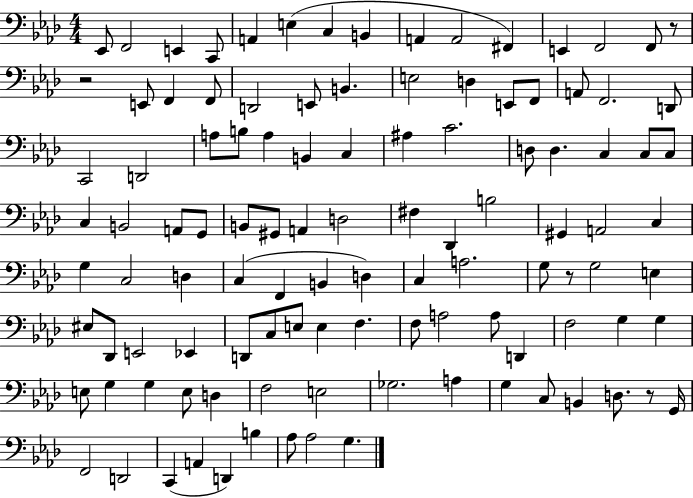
{
  \clef bass
  \numericTimeSignature
  \time 4/4
  \key aes \major
  ees,8 f,2 e,4 c,8 | a,4 e4( c4 b,4 | a,4 a,2 fis,4) | e,4 f,2 f,8 r8 | \break r2 e,8 f,4 f,8 | d,2 e,8 b,4. | e2 d4 e,8 f,8 | a,8 f,2. d,8 | \break c,2 d,2 | a8 b8 a4 b,4 c4 | ais4 c'2. | d8 d4. c4 c8 c8 | \break c4 b,2 a,8 g,8 | b,8 gis,8 a,4 d2 | fis4 des,4 b2 | gis,4 a,2 c4 | \break g4 c2 d4 | c4( f,4 b,4 d4) | c4 a2. | g8 r8 g2 e4 | \break eis8 des,8 e,2 ees,4 | d,8 c8 e8 e4 f4. | f8 a2 a8 d,4 | f2 g4 g4 | \break e8 g4 g4 e8 d4 | f2 e2 | ges2. a4 | g4 c8 b,4 d8. r8 g,16 | \break f,2 d,2 | c,4( a,4 d,4) b4 | aes8 aes2 g4. | \bar "|."
}